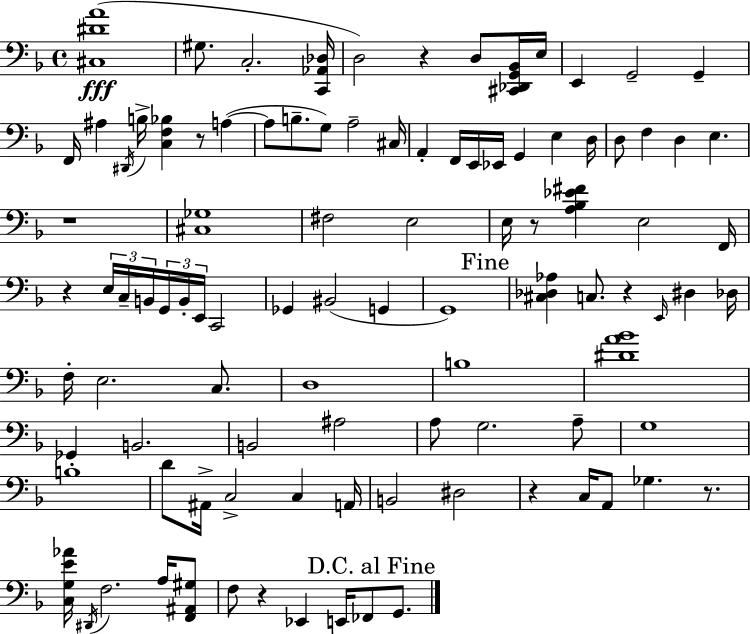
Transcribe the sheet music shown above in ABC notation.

X:1
T:
M:C
L:1/8
K:F clef=bass
(!fff![^C,^DA]8 | ^G,3/2 .C,6 [C,,_A,,_D,]/2 | D,4) z2 D, [^C,,_D,,G,,B,,]/2 E,/2 | E,,2 !tenuto!G,,4 !tenuto!G,,2 |
F,,/2 ^A,2 {/^D,,/2} !accent!=B,/2 [C,F,_B,]2 z (=A,2- | A, !tenuto!=B,3/2 G,) !tenuto!A,4 ^C,/2 | .A,,2 F,,/2 E,,/2 _E,,/2 G,,2 =E,2 D,/2 | D, F,2 D,2 E,3 |
z8 | [^C,_G,]8 | ^F,4 E,4 | E,/2 z [A,B,_E^F]2 =E,4 =F,,/2 |
z2 (3E,/2 !tenuto!C,/2 =B,,/2 (3G,,/2 .=B,,/2 E,,/2 C,,4 | _G,,2 (^B,,4 =G,,2 | G,,8) "^Fine"| [^C,_D,_A,]2 =C,3/2 z2 {E,,/2} ^D,2 _D,/2 |
.F,/2 E,6 C,3/2 | D,8 | =B,8 | [^DAB]8 |
_G,,2 =B,,6 | =B,,4 ^A,4 | A, G,6 !tenuto!A, | G,8 |
.=B,8 | D !accent!^A,,/2 !accent!C,4 C,2 =A,,/2 | =B,,4 ^D,4 | z2 C,/2 A,, _G,3 z3/2 |
[C,G,E_A]/2 {/^D,,/2} F,6 =A,/2 [F,,^A,,^G,] | F, z2 _E,,2 =E,,/2 _F,, G,,3/2 "^D.C. al Fine"|]